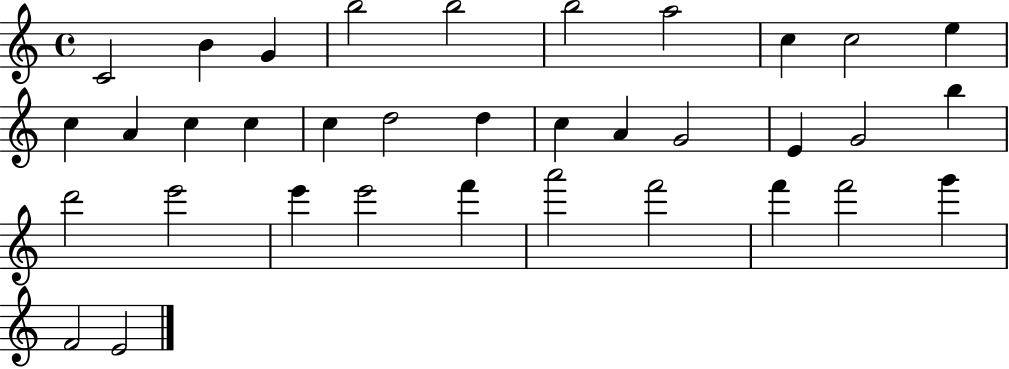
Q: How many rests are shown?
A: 0